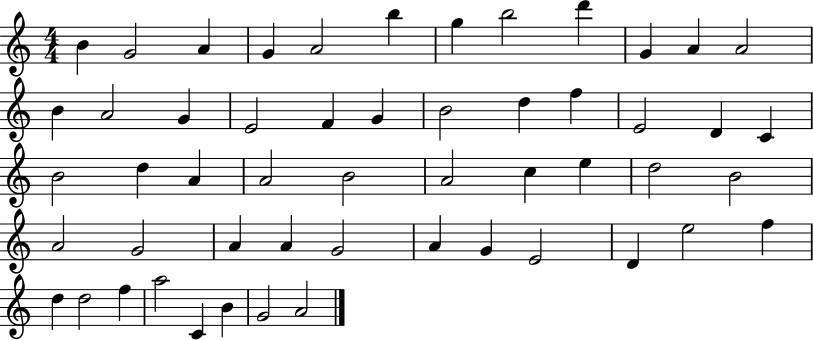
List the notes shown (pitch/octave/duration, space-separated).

B4/q G4/h A4/q G4/q A4/h B5/q G5/q B5/h D6/q G4/q A4/q A4/h B4/q A4/h G4/q E4/h F4/q G4/q B4/h D5/q F5/q E4/h D4/q C4/q B4/h D5/q A4/q A4/h B4/h A4/h C5/q E5/q D5/h B4/h A4/h G4/h A4/q A4/q G4/h A4/q G4/q E4/h D4/q E5/h F5/q D5/q D5/h F5/q A5/h C4/q B4/q G4/h A4/h